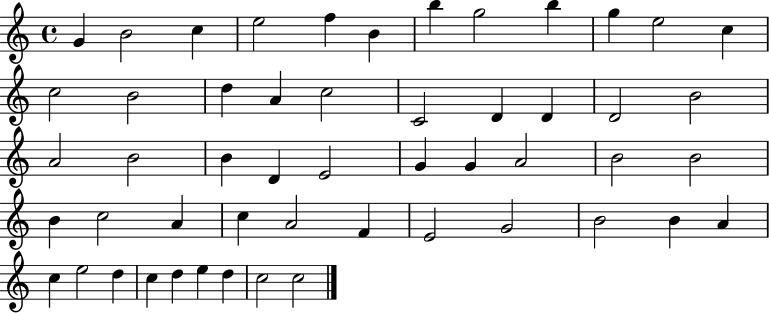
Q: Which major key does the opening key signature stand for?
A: C major